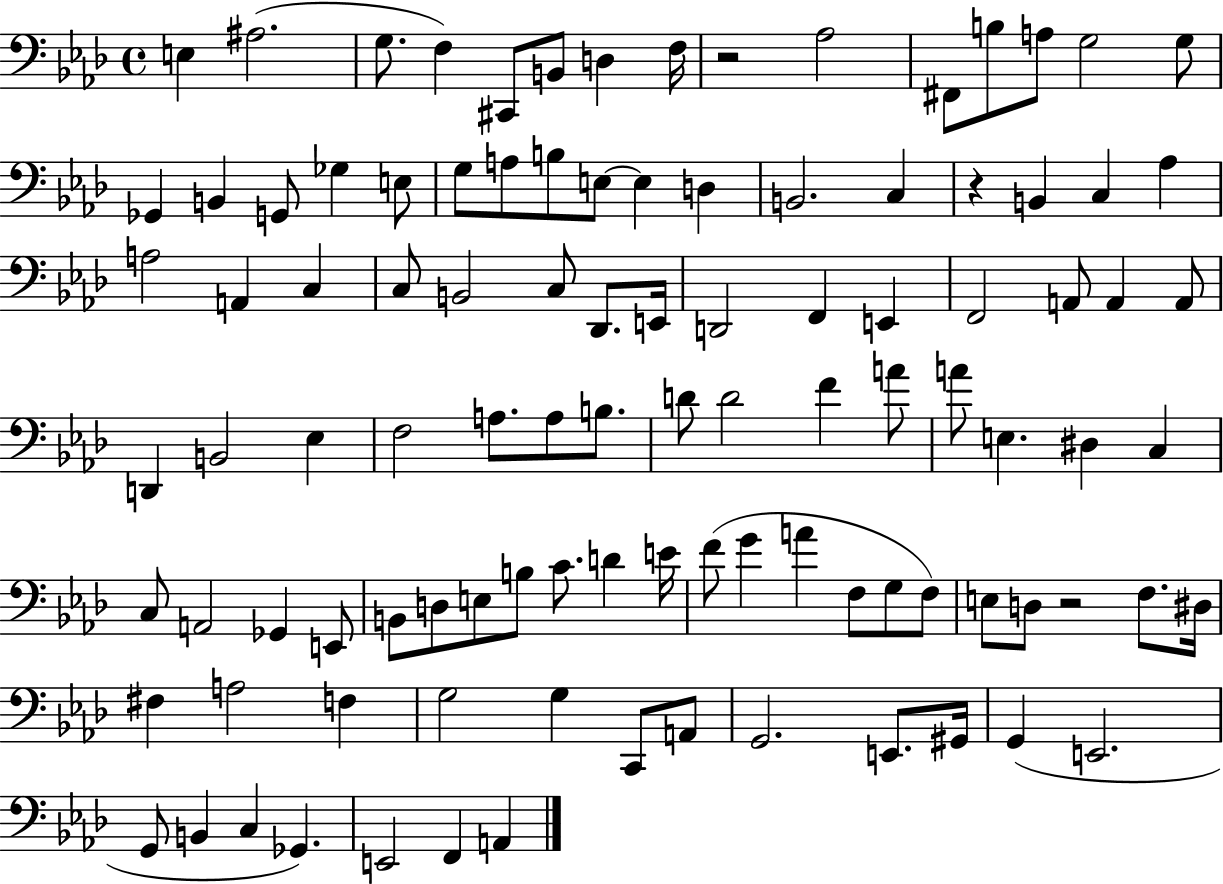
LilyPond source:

{
  \clef bass
  \time 4/4
  \defaultTimeSignature
  \key aes \major
  e4 ais2.( | g8. f4) cis,8 b,8 d4 f16 | r2 aes2 | fis,8 b8 a8 g2 g8 | \break ges,4 b,4 g,8 ges4 e8 | g8 a8 b8 e8~ e4 d4 | b,2. c4 | r4 b,4 c4 aes4 | \break a2 a,4 c4 | c8 b,2 c8 des,8. e,16 | d,2 f,4 e,4 | f,2 a,8 a,4 a,8 | \break d,4 b,2 ees4 | f2 a8. a8 b8. | d'8 d'2 f'4 a'8 | a'8 e4. dis4 c4 | \break c8 a,2 ges,4 e,8 | b,8 d8 e8 b8 c'8. d'4 e'16 | f'8( g'4 a'4 f8 g8 f8) | e8 d8 r2 f8. dis16 | \break fis4 a2 f4 | g2 g4 c,8 a,8 | g,2. e,8. gis,16 | g,4( e,2. | \break g,8 b,4 c4 ges,4.) | e,2 f,4 a,4 | \bar "|."
}